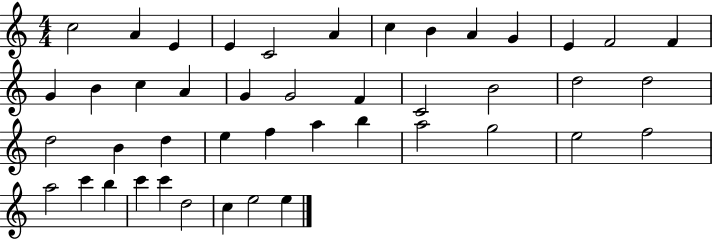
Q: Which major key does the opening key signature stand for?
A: C major